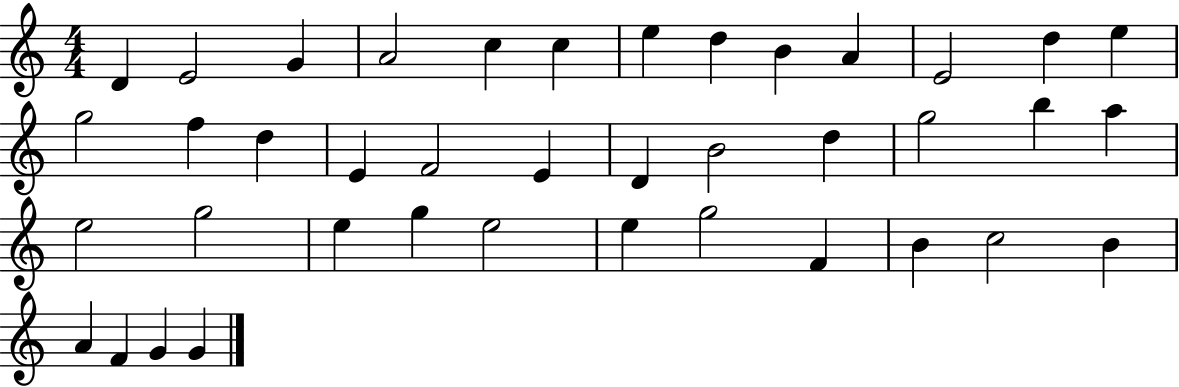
D4/q E4/h G4/q A4/h C5/q C5/q E5/q D5/q B4/q A4/q E4/h D5/q E5/q G5/h F5/q D5/q E4/q F4/h E4/q D4/q B4/h D5/q G5/h B5/q A5/q E5/h G5/h E5/q G5/q E5/h E5/q G5/h F4/q B4/q C5/h B4/q A4/q F4/q G4/q G4/q